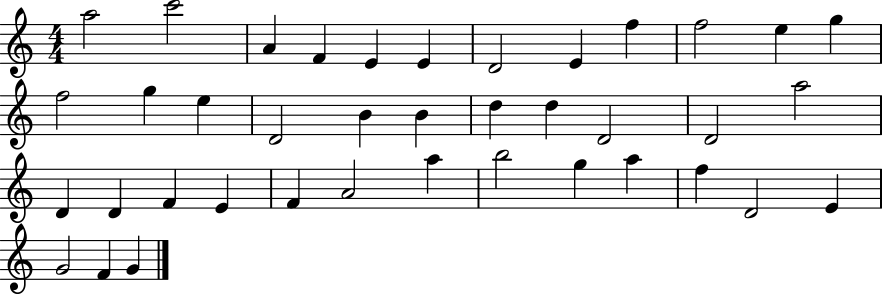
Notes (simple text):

A5/h C6/h A4/q F4/q E4/q E4/q D4/h E4/q F5/q F5/h E5/q G5/q F5/h G5/q E5/q D4/h B4/q B4/q D5/q D5/q D4/h D4/h A5/h D4/q D4/q F4/q E4/q F4/q A4/h A5/q B5/h G5/q A5/q F5/q D4/h E4/q G4/h F4/q G4/q